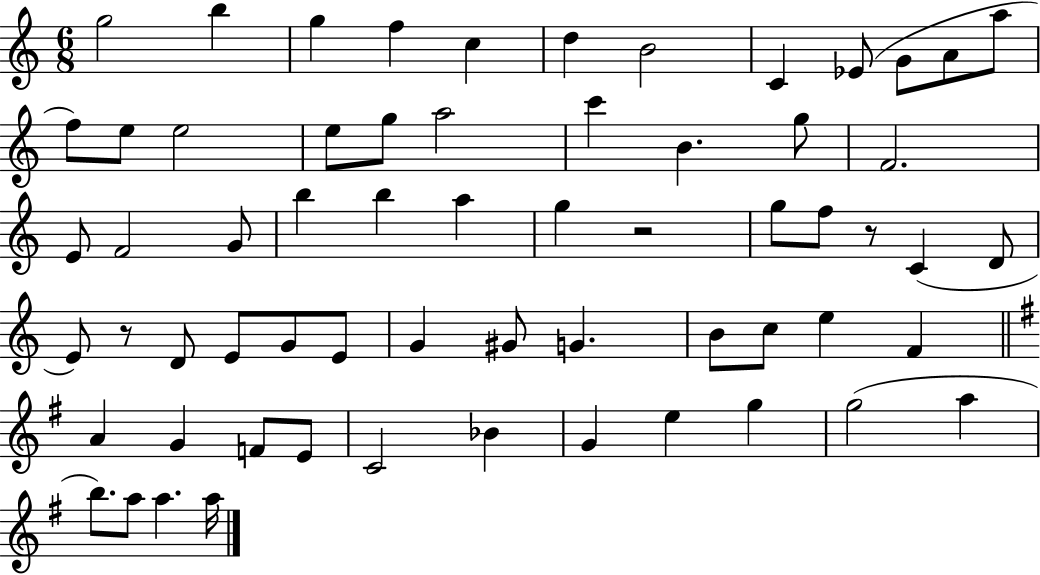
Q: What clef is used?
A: treble